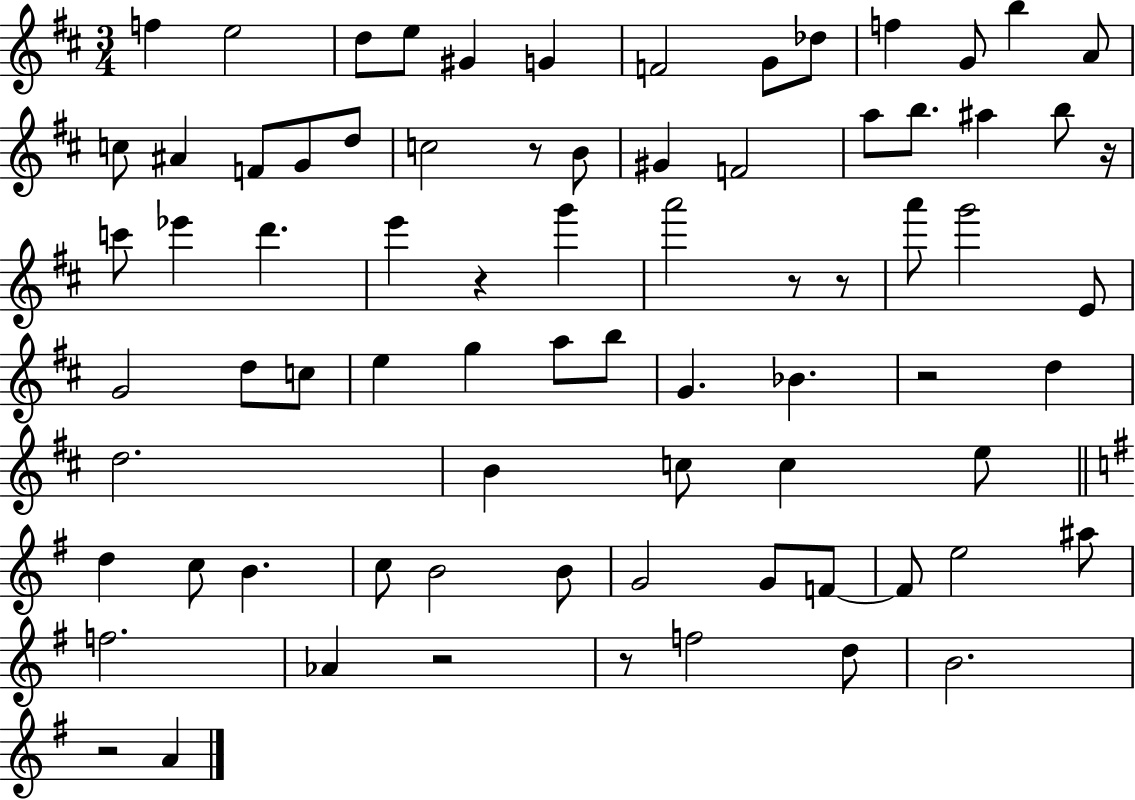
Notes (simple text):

F5/q E5/h D5/e E5/e G#4/q G4/q F4/h G4/e Db5/e F5/q G4/e B5/q A4/e C5/e A#4/q F4/e G4/e D5/e C5/h R/e B4/e G#4/q F4/h A5/e B5/e. A#5/q B5/e R/s C6/e Eb6/q D6/q. E6/q R/q G6/q A6/h R/e R/e A6/e G6/h E4/e G4/h D5/e C5/e E5/q G5/q A5/e B5/e G4/q. Bb4/q. R/h D5/q D5/h. B4/q C5/e C5/q E5/e D5/q C5/e B4/q. C5/e B4/h B4/e G4/h G4/e F4/e F4/e E5/h A#5/e F5/h. Ab4/q R/h R/e F5/h D5/e B4/h. R/h A4/q